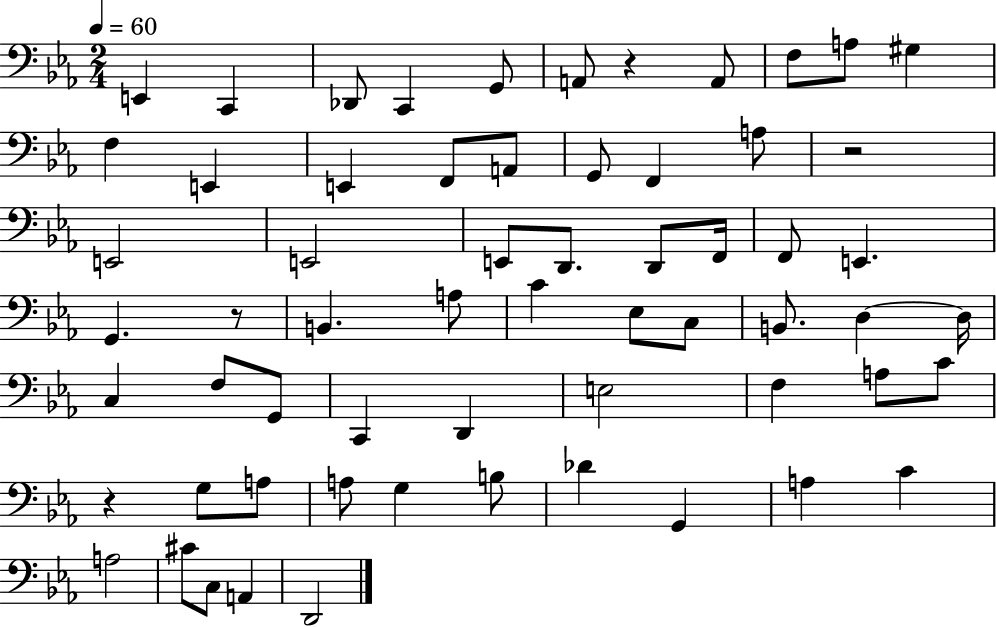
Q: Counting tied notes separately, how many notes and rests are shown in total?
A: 62